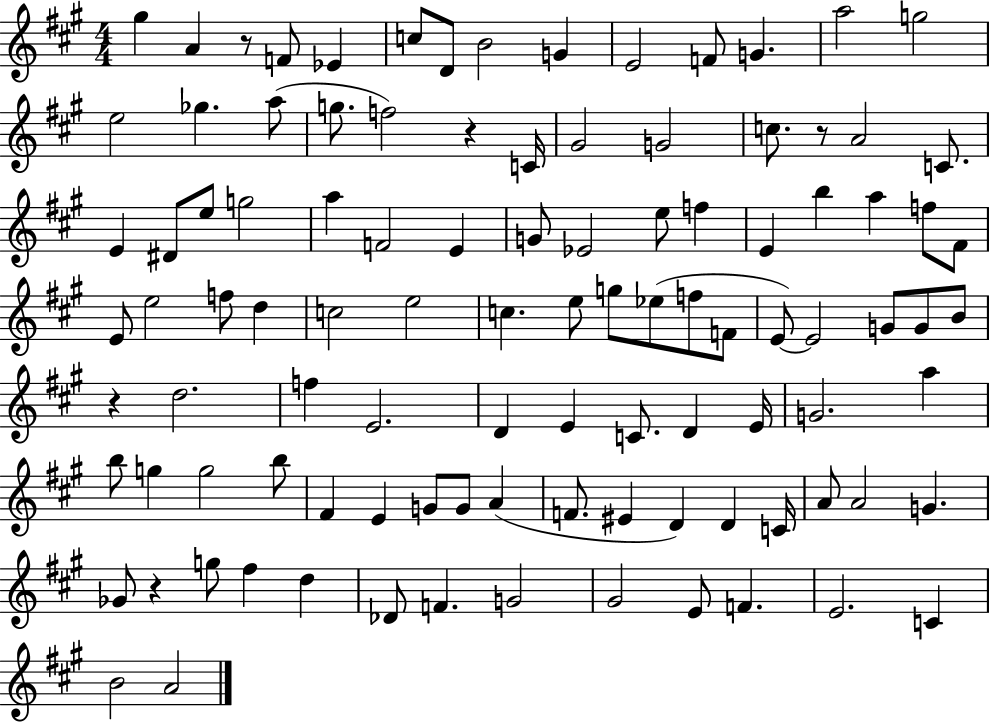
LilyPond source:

{
  \clef treble
  \numericTimeSignature
  \time 4/4
  \key a \major
  gis''4 a'4 r8 f'8 ees'4 | c''8 d'8 b'2 g'4 | e'2 f'8 g'4. | a''2 g''2 | \break e''2 ges''4. a''8( | g''8. f''2) r4 c'16 | gis'2 g'2 | c''8. r8 a'2 c'8. | \break e'4 dis'8 e''8 g''2 | a''4 f'2 e'4 | g'8 ees'2 e''8 f''4 | e'4 b''4 a''4 f''8 fis'8 | \break e'8 e''2 f''8 d''4 | c''2 e''2 | c''4. e''8 g''8 ees''8( f''8 f'8 | e'8~) e'2 g'8 g'8 b'8 | \break r4 d''2. | f''4 e'2. | d'4 e'4 c'8. d'4 e'16 | g'2. a''4 | \break b''8 g''4 g''2 b''8 | fis'4 e'4 g'8 g'8 a'4( | f'8. eis'4 d'4) d'4 c'16 | a'8 a'2 g'4. | \break ges'8 r4 g''8 fis''4 d''4 | des'8 f'4. g'2 | gis'2 e'8 f'4. | e'2. c'4 | \break b'2 a'2 | \bar "|."
}